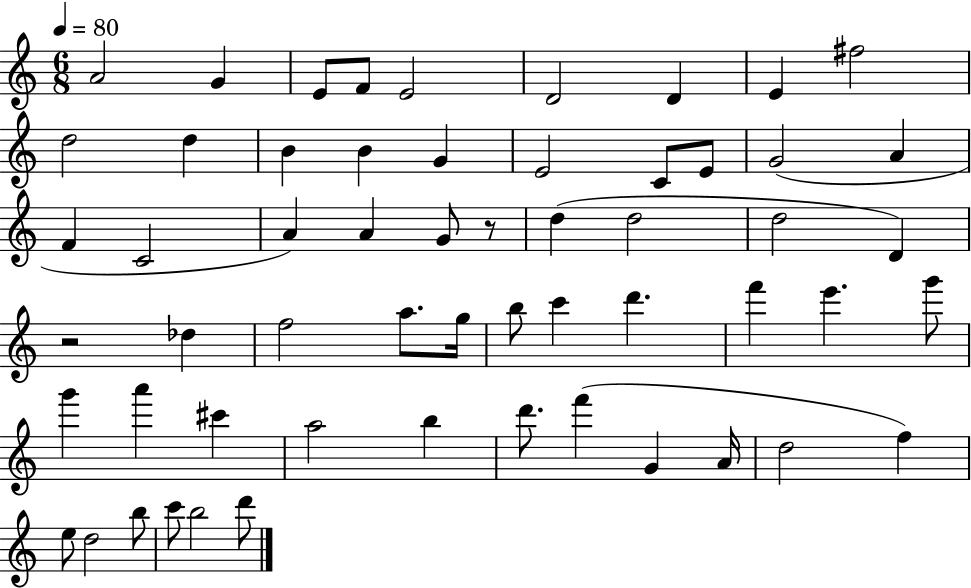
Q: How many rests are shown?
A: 2